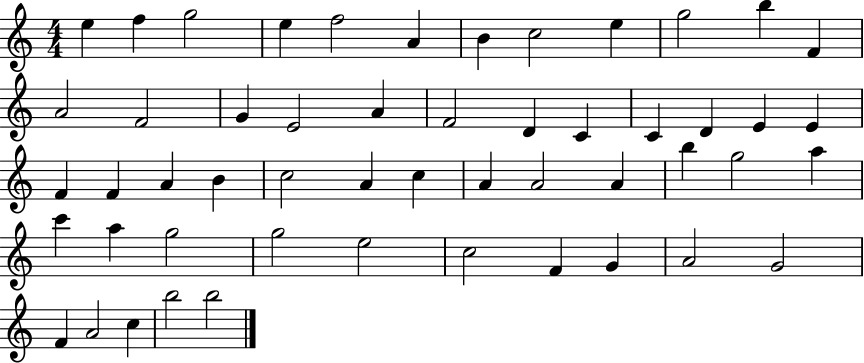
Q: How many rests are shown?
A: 0